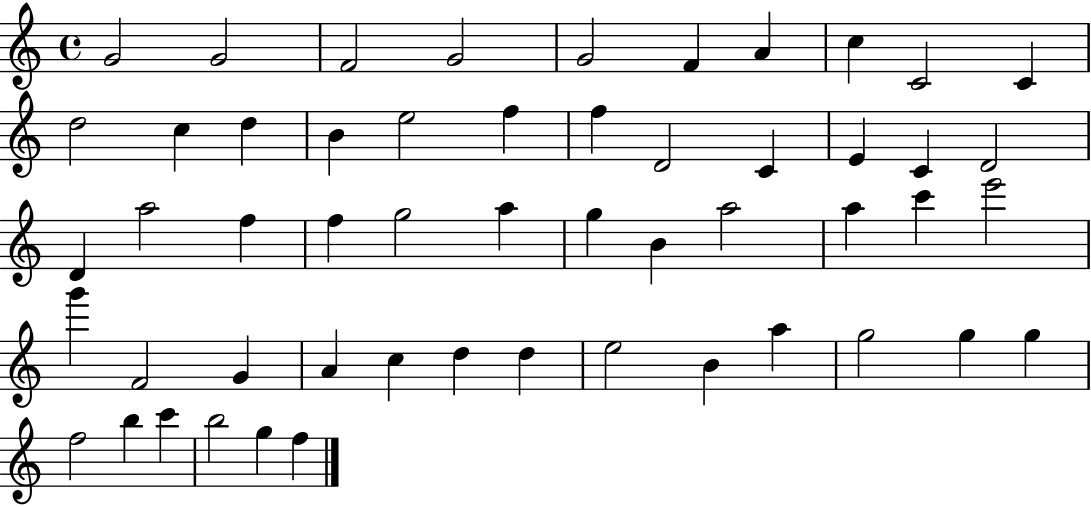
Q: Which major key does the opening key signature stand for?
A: C major